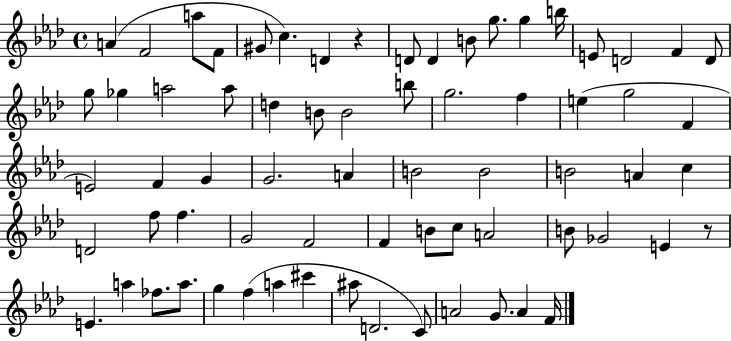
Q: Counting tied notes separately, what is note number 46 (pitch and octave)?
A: F4